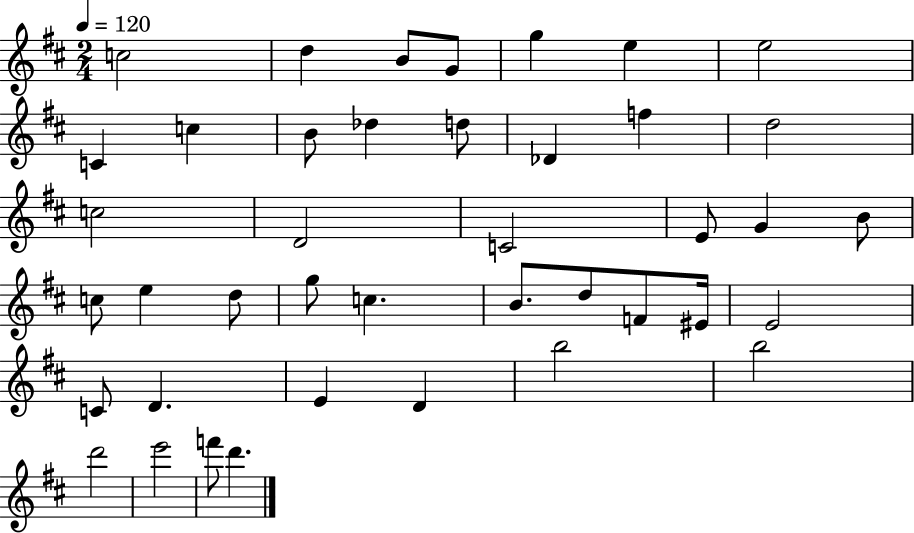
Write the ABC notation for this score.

X:1
T:
M:2/4
L:1/8
Q:1/4=120
K:D
=c4 | d2 B G | g2 e2 | e4 |
=C2 =c2 | B _d2 =d | _D2 =f2 | d4 |
=c4 | D4 | =C4 | E G2 B |
=c e2 d | g =c3 | B3/2 d =F ^E/2 | E4 |
=C D3 | E2 D2 | b4 | b4 |
d'4 | e'4 | =f' d'3 |]